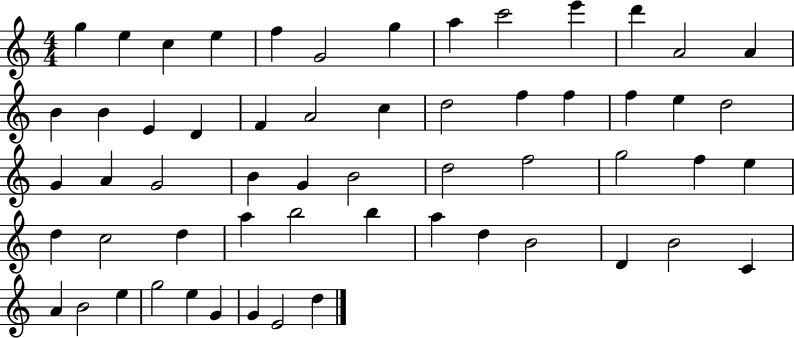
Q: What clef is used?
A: treble